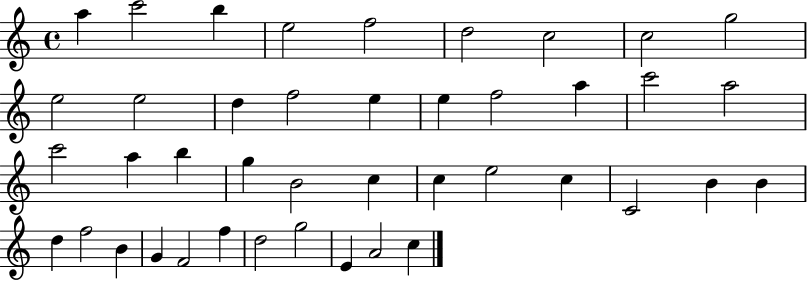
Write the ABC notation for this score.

X:1
T:
M:C
L:1/8
K:C
a2 c'4 b2 | e4 f4 | d4 c4 | c4 g4 |
e4 e4 | d2 f4 e2 | e2 f4 a2 | c'4 a4 |
c'4 a2 b2 | g2 B4 c2 | c2 e4 c2 | C4 B2 B2 |
d2 f4 B2 | G2 F4 f2 | d4 g4 | E2 A4 c2 |]